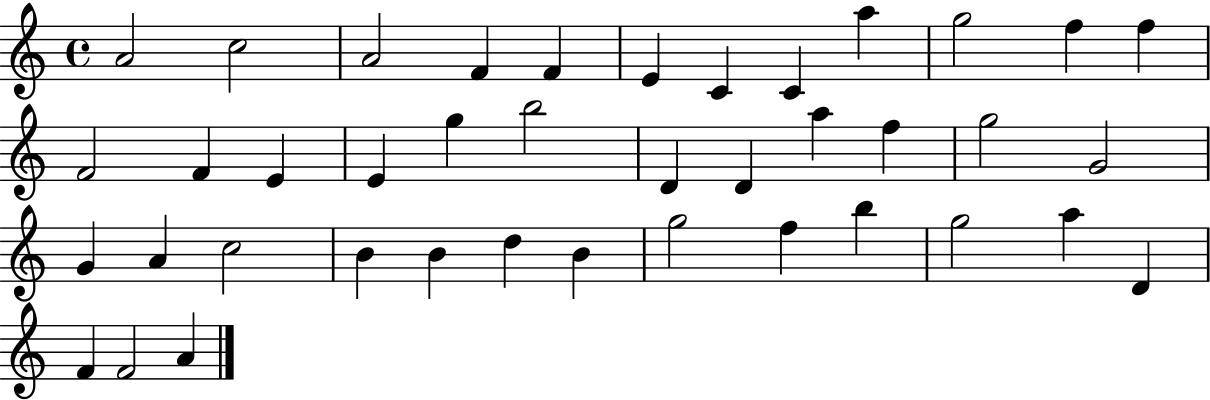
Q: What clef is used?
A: treble